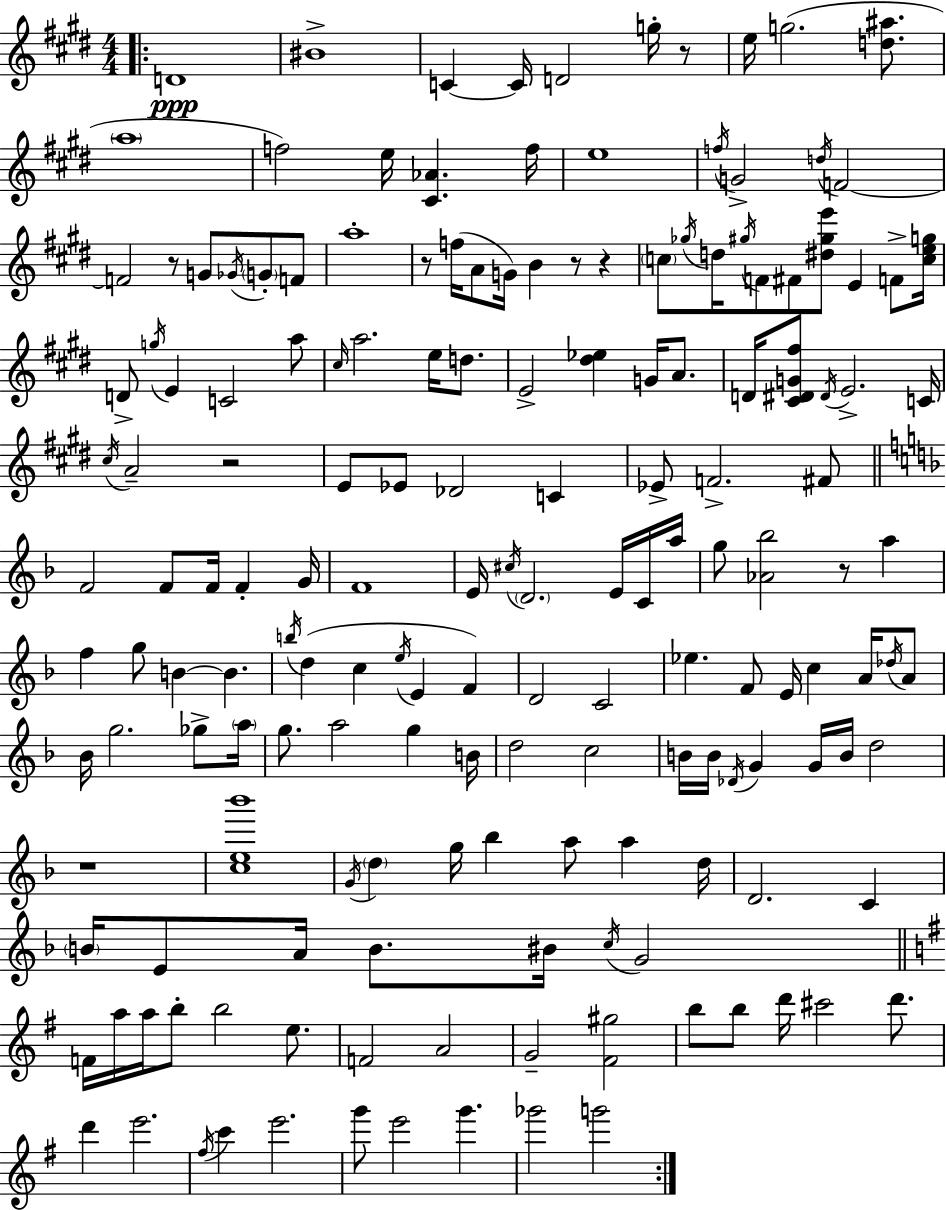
D4/w B#4/w C4/q C4/s D4/h G5/s R/e E5/s G5/h. [D5,A#5]/e. A5/w F5/h E5/s [C#4,Ab4]/q. F5/s E5/w {F5/s} G4/h {D5/s} F4/h F4/h R/e G4/e {Gb4/s} G4/e F4/e A5/w R/e F5/s A4/e G4/s B4/q R/e R/q C5/e {Gb5/s} D5/s {G#5/s} F4/e F#4/e [D#5,G#5,E6]/e E4/q F4/e [C5,E5,G5]/s D4/e {G5/s} E4/q C4/h A5/e {C#5/s} A5/h. E5/s D5/e. E4/h [D#5,Eb5]/q G4/s A4/e. D4/s [C#4,D#4,G4,F#5]/e {D#4/s} E4/h. C4/s {C#5/s} A4/h R/h E4/e Eb4/e Db4/h C4/q Eb4/e F4/h. F#4/e F4/h F4/e F4/s F4/q G4/s F4/w E4/s {C#5/s} D4/h. E4/s C4/s A5/s G5/e [Ab4,Bb5]/h R/e A5/q F5/q G5/e B4/q B4/q. {B5/s} D5/q C5/q {E5/s} E4/q F4/q D4/h C4/h Eb5/q. F4/e E4/s C5/q A4/s {Db5/s} A4/e Bb4/s G5/h. Gb5/e A5/s G5/e. A5/h G5/q B4/s D5/h C5/h B4/s B4/s {Db4/s} G4/q G4/s B4/s D5/h R/w [C5,E5,Bb6]/w {G4/s} D5/q G5/s Bb5/q A5/e A5/q D5/s D4/h. C4/q B4/s E4/e A4/s B4/e. B#4/s {C5/s} G4/h F4/s A5/s A5/s B5/e B5/h E5/e. F4/h A4/h G4/h [F#4,G#5]/h B5/e B5/e D6/s C#6/h D6/e. D6/q E6/h. {F#5/s} C6/q E6/h. G6/e E6/h G6/q. Gb6/h G6/h